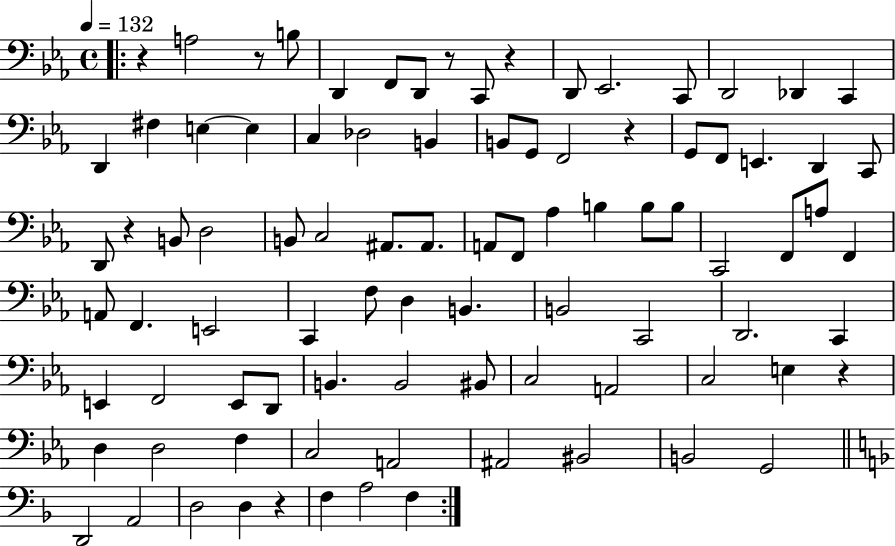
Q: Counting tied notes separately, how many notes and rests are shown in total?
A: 90